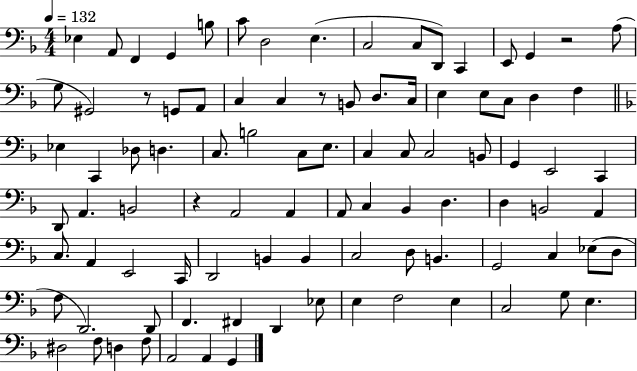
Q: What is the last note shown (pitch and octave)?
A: G2